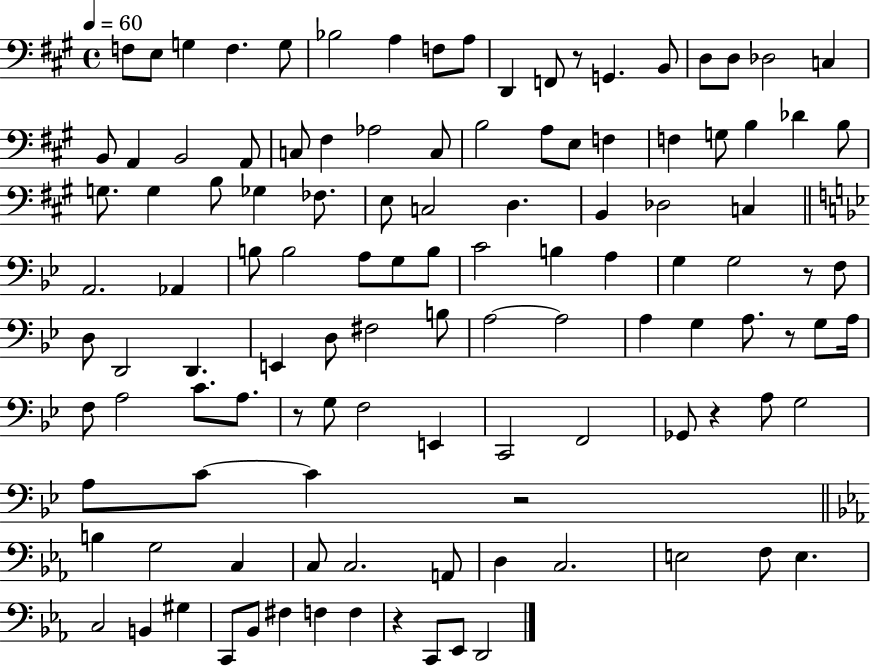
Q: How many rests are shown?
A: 7